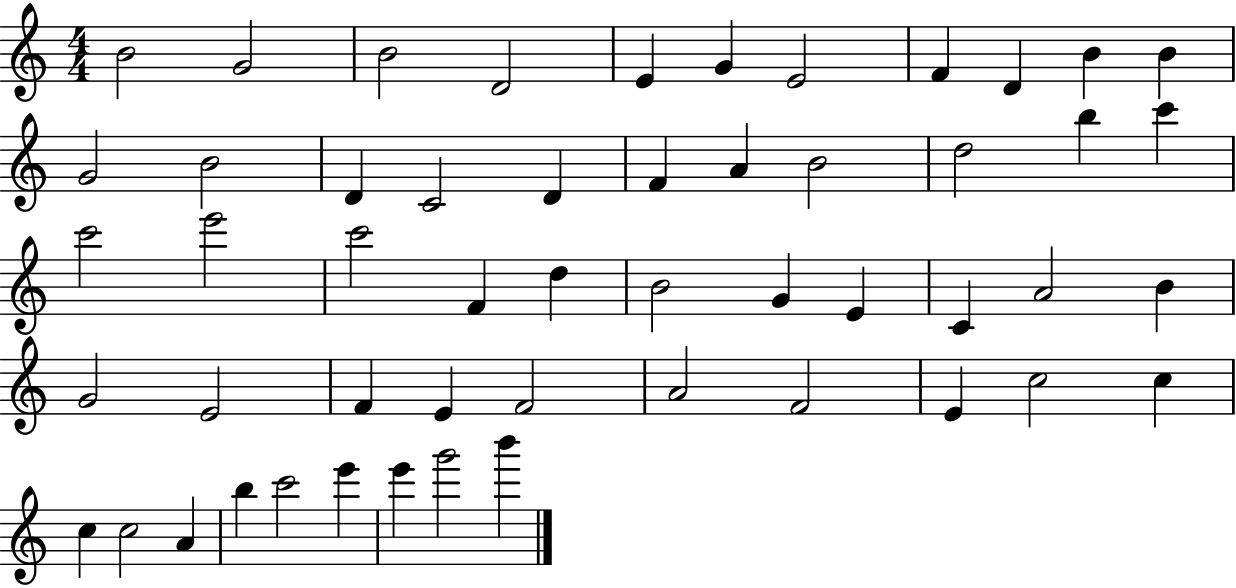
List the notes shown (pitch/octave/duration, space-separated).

B4/h G4/h B4/h D4/h E4/q G4/q E4/h F4/q D4/q B4/q B4/q G4/h B4/h D4/q C4/h D4/q F4/q A4/q B4/h D5/h B5/q C6/q C6/h E6/h C6/h F4/q D5/q B4/h G4/q E4/q C4/q A4/h B4/q G4/h E4/h F4/q E4/q F4/h A4/h F4/h E4/q C5/h C5/q C5/q C5/h A4/q B5/q C6/h E6/q E6/q G6/h B6/q